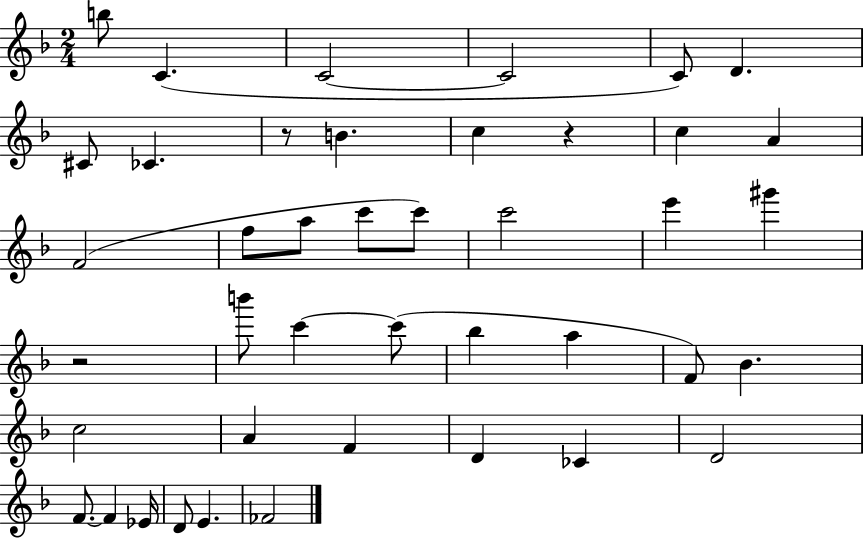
{
  \clef treble
  \numericTimeSignature
  \time 2/4
  \key f \major
  b''8 c'4.( | c'2~ | c'2 | c'8) d'4. | \break cis'8 ces'4. | r8 b'4. | c''4 r4 | c''4 a'4 | \break f'2( | f''8 a''8 c'''8 c'''8) | c'''2 | e'''4 gis'''4 | \break r2 | b'''8 c'''4~ c'''8( | bes''4 a''4 | f'8) bes'4. | \break c''2 | a'4 f'4 | d'4 ces'4 | d'2 | \break f'8.~ f'4 ees'16 | d'8 e'4. | fes'2 | \bar "|."
}